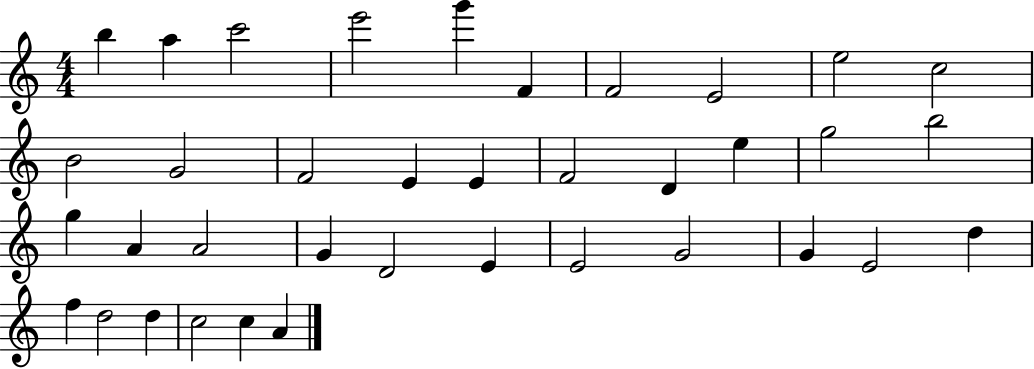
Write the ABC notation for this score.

X:1
T:
M:4/4
L:1/8
K:C
b2 a2 c'4 | e'4 g'2 F2 | F4 E4 | e4 c4 |
B4 G4 | F4 E2 E2 | F4 D2 e2 | g4 b4 |
g2 A2 A4 | G2 D4 E2 | E4 G4 | G2 E4 d2 |
f2 d4 d2 | c4 c2 A2 |]